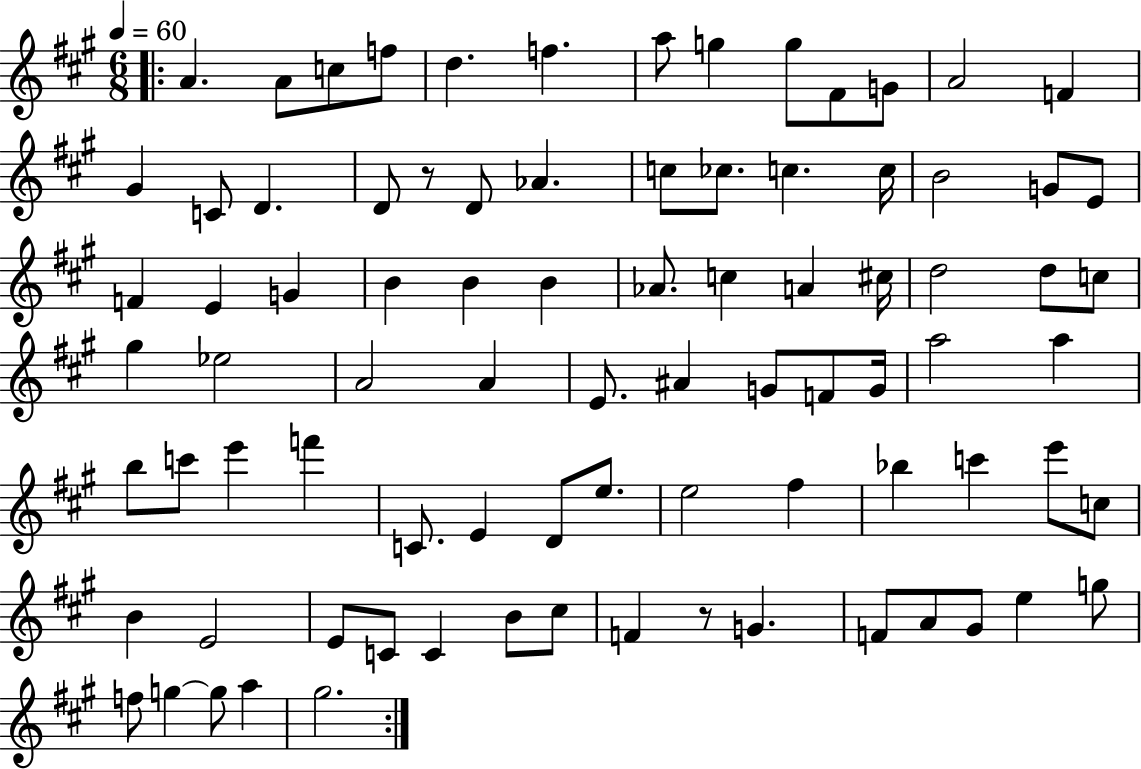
{
  \clef treble
  \numericTimeSignature
  \time 6/8
  \key a \major
  \tempo 4 = 60
  \repeat volta 2 { \bar ".|:" a'4. a'8 c''8 f''8 | d''4. f''4. | a''8 g''4 g''8 fis'8 g'8 | a'2 f'4 | \break gis'4 c'8 d'4. | d'8 r8 d'8 aes'4. | c''8 ces''8. c''4. c''16 | b'2 g'8 e'8 | \break f'4 e'4 g'4 | b'4 b'4 b'4 | aes'8. c''4 a'4 cis''16 | d''2 d''8 c''8 | \break gis''4 ees''2 | a'2 a'4 | e'8. ais'4 g'8 f'8 g'16 | a''2 a''4 | \break b''8 c'''8 e'''4 f'''4 | c'8. e'4 d'8 e''8. | e''2 fis''4 | bes''4 c'''4 e'''8 c''8 | \break b'4 e'2 | e'8 c'8 c'4 b'8 cis''8 | f'4 r8 g'4. | f'8 a'8 gis'8 e''4 g''8 | \break f''8 g''4~ g''8 a''4 | gis''2. | }
}